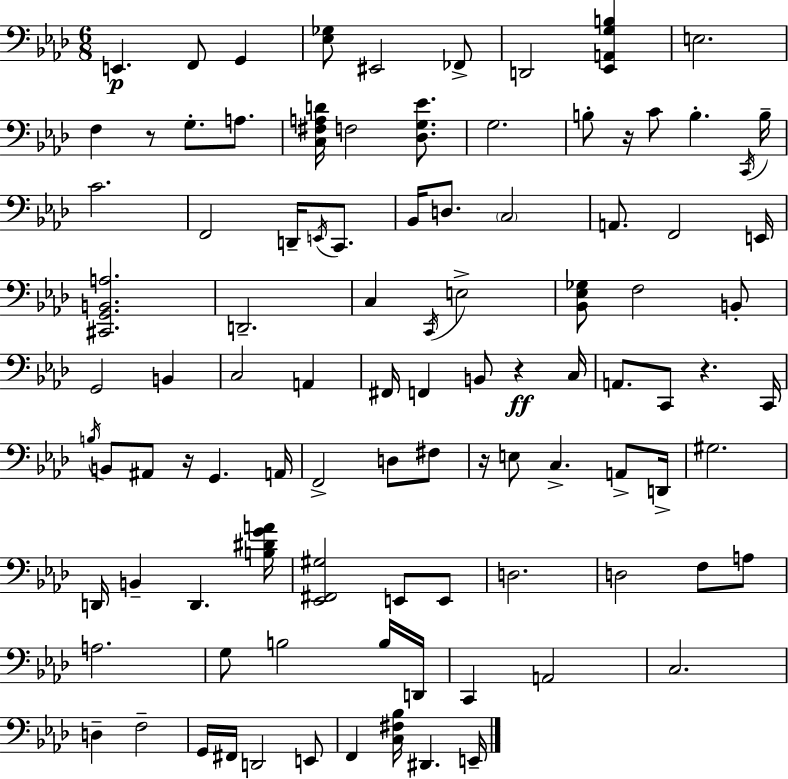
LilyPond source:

{
  \clef bass
  \numericTimeSignature
  \time 6/8
  \key aes \major
  e,4.\p f,8 g,4 | <ees ges>8 eis,2 fes,8-> | d,2 <ees, a, g b>4 | e2. | \break f4 r8 g8.-. a8. | <c fis a d'>16 f2 <des g ees'>8. | g2. | b8-. r16 c'8 b4.-. \acciaccatura { c,16 } b16-- | \break c'2. | f,2 d,16-- \acciaccatura { e,16 } c,8. | bes,16 d8. \parenthesize c2 | a,8. f,2 e,16 | \break <cis, g, b, a>2. | d,2.-- | c4 \acciaccatura { c,16 } e2-> | <bes, ees ges>8 f2 b,8-. | \break g,2 b,4 | c2 a,4 | fis,16 f,4 b,8 r4\ff c16 | a,8. c,8 r4. c,16 | \break \acciaccatura { b16 } b,8 ais,8 r16 g,4. a,16 | f,2-> d8 fis8 | r16 e8 c4.-> a,8-> d,16-> | gis2. | \break d,16 b,4-- d,4. <b dis' g' a'>16 | <ees, fis, gis>2 e,8 e,8 | d2. | d2 f8 a8 | \break a2. | g8 b2 b16 d,16 | c,4 a,2 | c2. | \break d4-- f2-- | g,16 fis,16 d,2 e,8 | f,4 <c fis bes>16 dis,4. e,16-- | \bar "|."
}